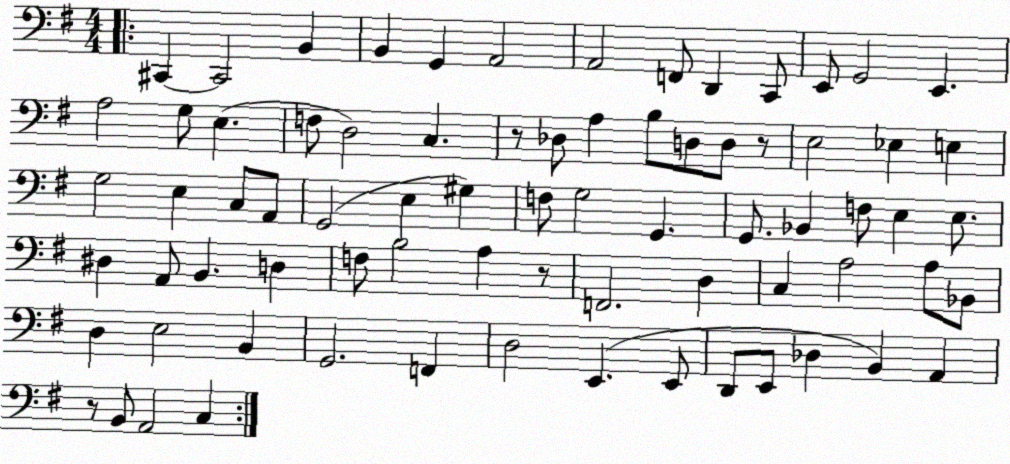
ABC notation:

X:1
T:
M:4/4
L:1/8
K:G clef=bass
|: ^C,,2- ^C,,4 B,,2 | B,,2 G,,2 A,,4 | A,,4 =F,, D,,2 C,, | E,, G,,4 E,,3 |
A,4 G, (E,3 | =F, D,4) C,3 | z _D, A,2 B, =D, =D, z | E,4 _E,2 =E,2 |
G,4 E,2 C, A,, | (G,,4 E,2 ^G,2) | =F, G,4 G,,3 | G,,3/2 _B,,2 =F, E,2 E,3/2 |
^D,2 A,, B,,3 =D,2 | =F, B,4 A,2 z | =F,,6 D,2 | C,2 A,4 A, _B,, |
D,2 E,4 B,,2 | G,,6 =F,,2 | D,4 (E,,3 E,, | D,, E,, _D,2 B,,2) A,,2 |
z B,, A,,4 C,2 :|